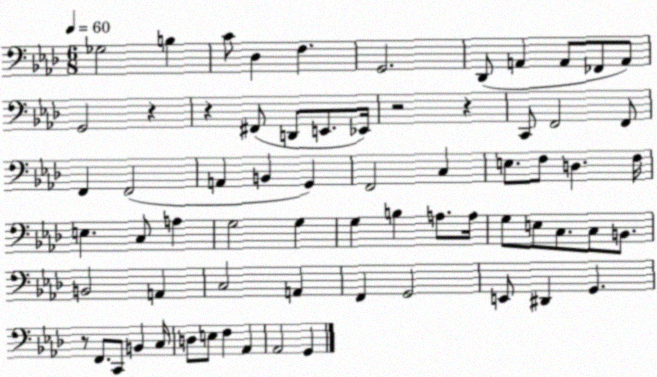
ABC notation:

X:1
T:
M:6/8
L:1/8
Q:1/4=60
K:Ab clef=bass
_G,4 =B,2 | C D,2 F,3 | G,,6 | (D,, =A,,2 =A,, _F,, =A,,) |
G,,4 z2 | z2 (^F,, =D,, =E,,3/2 _E,,/2) | z4 z2 | C,, F,,4 F,, |
F,,2 (F,,4 | =A,,2 =B,,2 G,,2) | F,,4 C,2 | =E,3/2 F, =D,3 F,/2 |
=E,3 C, =A,2 | G,4 G,2 | G,2 =B,2 =A,3/2 =A,/2 | G, =E, C,3/2 C, =B,,3/2 |
=B,,4 =A,,2 | C,4 =A,,2 | F,,2 G,,4 | =E,, ^D,,2 G,,3 |
z F,,3/2 C,, =B,,2 C,/2 | =D, =E, F,2 A,,2 | A,,4 G,,2 |]